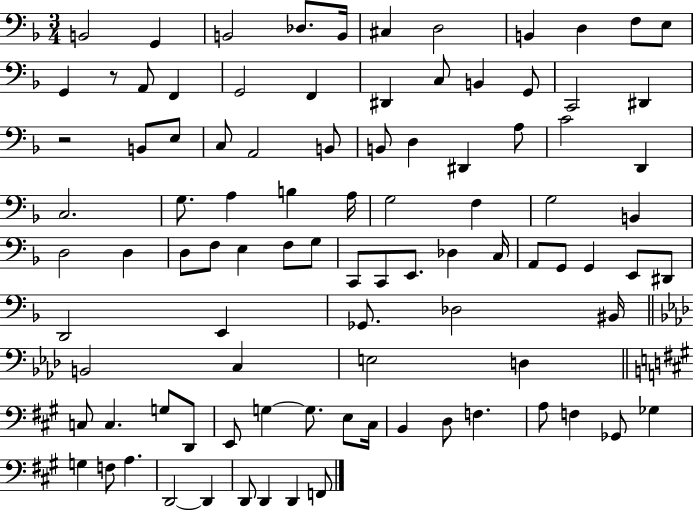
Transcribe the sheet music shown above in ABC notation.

X:1
T:
M:3/4
L:1/8
K:F clef=bass
=B,,4 G,,2 | =B,,4 _D,3/2 =B,,/2 | ^C,2 D,4 | =B,,2 D,2 F, E, |
G,,2 z A,, F,,2 | G,,4 F,,2 | ^D,,2 C, =B,,2 G,, | C,,4 ^D,,2 |
z4 =B,, E, | C, A,,4 =B,, | =B,, D,2 ^D,,2 A, | C4 D,,2 |
C,6 | G,3/2 A,2 =B,2 A,/2 | G,4 F,2 | G,4 =B,,2 |
D,4 D,2 | D, F, E,2 F, G, | C,, C,, E,,3/2 _D,2 C,/2 | A,, G,, G,,2 E,, ^D,, |
D,,4 E,,2 | _G,,3/2 _D,4 ^B,,/2 ||
K:Fm clef=bass
=B,,4 C,2 | =E,4 =D,2 ||
K:A clef=bass
=C, =C,3 =G, D,, | E,, =G,2- =G,3/2 E, C,/2 | B,,2 D, =F,3 | A, =F,2 _G,, _G,2 |
=G,2 =F, A,3 | D,,4- D,,2 | D,, D,,2 D,,2 =F,, |]